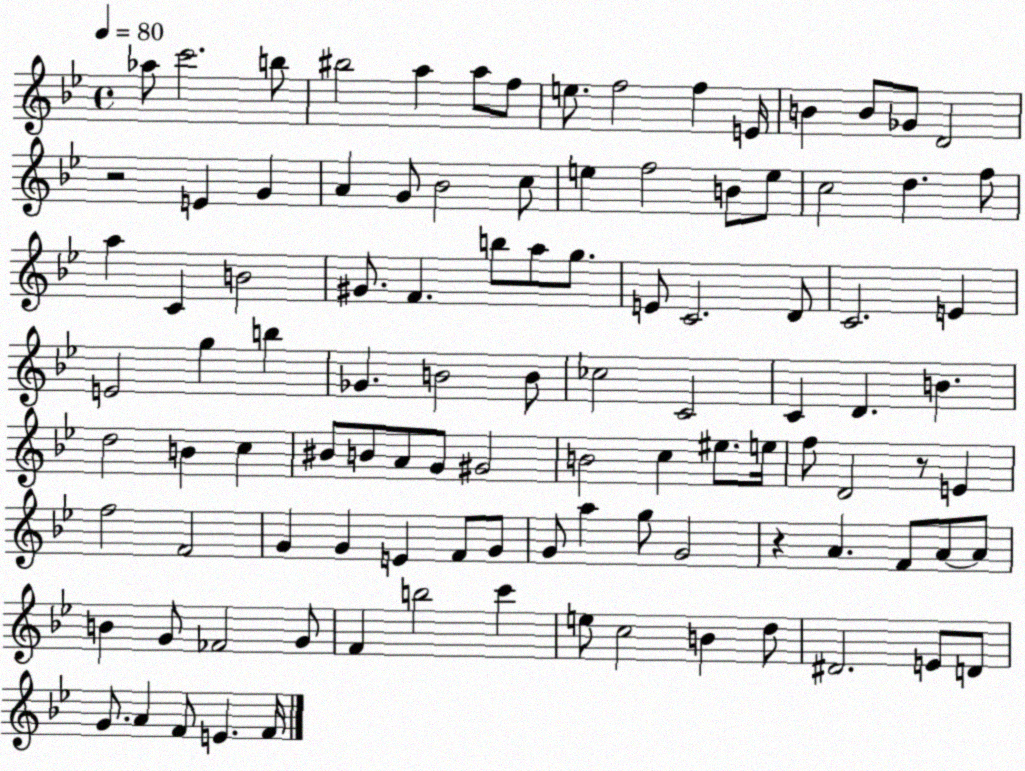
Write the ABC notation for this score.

X:1
T:
M:C
L:1/8
Q:1/4=80
K:Bb
_a c'6 =b | ^b4 a2 a f | =e3/2 f4 f2 =E/2 | =B2 =B _G D4 |
z4 =E2 G2 | A2 G B4 c | =e2 f4 =B =e | c4 d3 f |
a2 C2 =B4 | ^G3/2 F3 =b a =g3/2 | =E C6 D | C6 =E2 |
=E4 g2 =b2 | _G3 =B4 =B | _c4 =C4 | C2 D3 =B3 |
d4 =B2 c2 | ^B =B A G ^G4 | =B4 c2 ^e3/2 =e/2 | f D4 z =E2 |
f4 F4 | G2 G2 =E2 F G | G a2 g G4 | z2 A3 F A- A |
=B2 G _F4 G | F2 =b4 c'2 | =e c4 =B2 d | ^D6 =E =D |
G3/2 A2 F =E3 F/2 |]